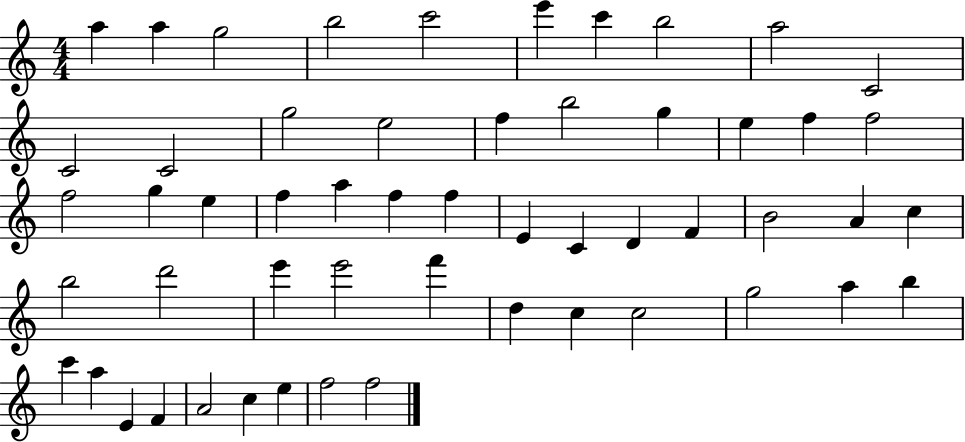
{
  \clef treble
  \numericTimeSignature
  \time 4/4
  \key c \major
  a''4 a''4 g''2 | b''2 c'''2 | e'''4 c'''4 b''2 | a''2 c'2 | \break c'2 c'2 | g''2 e''2 | f''4 b''2 g''4 | e''4 f''4 f''2 | \break f''2 g''4 e''4 | f''4 a''4 f''4 f''4 | e'4 c'4 d'4 f'4 | b'2 a'4 c''4 | \break b''2 d'''2 | e'''4 e'''2 f'''4 | d''4 c''4 c''2 | g''2 a''4 b''4 | \break c'''4 a''4 e'4 f'4 | a'2 c''4 e''4 | f''2 f''2 | \bar "|."
}